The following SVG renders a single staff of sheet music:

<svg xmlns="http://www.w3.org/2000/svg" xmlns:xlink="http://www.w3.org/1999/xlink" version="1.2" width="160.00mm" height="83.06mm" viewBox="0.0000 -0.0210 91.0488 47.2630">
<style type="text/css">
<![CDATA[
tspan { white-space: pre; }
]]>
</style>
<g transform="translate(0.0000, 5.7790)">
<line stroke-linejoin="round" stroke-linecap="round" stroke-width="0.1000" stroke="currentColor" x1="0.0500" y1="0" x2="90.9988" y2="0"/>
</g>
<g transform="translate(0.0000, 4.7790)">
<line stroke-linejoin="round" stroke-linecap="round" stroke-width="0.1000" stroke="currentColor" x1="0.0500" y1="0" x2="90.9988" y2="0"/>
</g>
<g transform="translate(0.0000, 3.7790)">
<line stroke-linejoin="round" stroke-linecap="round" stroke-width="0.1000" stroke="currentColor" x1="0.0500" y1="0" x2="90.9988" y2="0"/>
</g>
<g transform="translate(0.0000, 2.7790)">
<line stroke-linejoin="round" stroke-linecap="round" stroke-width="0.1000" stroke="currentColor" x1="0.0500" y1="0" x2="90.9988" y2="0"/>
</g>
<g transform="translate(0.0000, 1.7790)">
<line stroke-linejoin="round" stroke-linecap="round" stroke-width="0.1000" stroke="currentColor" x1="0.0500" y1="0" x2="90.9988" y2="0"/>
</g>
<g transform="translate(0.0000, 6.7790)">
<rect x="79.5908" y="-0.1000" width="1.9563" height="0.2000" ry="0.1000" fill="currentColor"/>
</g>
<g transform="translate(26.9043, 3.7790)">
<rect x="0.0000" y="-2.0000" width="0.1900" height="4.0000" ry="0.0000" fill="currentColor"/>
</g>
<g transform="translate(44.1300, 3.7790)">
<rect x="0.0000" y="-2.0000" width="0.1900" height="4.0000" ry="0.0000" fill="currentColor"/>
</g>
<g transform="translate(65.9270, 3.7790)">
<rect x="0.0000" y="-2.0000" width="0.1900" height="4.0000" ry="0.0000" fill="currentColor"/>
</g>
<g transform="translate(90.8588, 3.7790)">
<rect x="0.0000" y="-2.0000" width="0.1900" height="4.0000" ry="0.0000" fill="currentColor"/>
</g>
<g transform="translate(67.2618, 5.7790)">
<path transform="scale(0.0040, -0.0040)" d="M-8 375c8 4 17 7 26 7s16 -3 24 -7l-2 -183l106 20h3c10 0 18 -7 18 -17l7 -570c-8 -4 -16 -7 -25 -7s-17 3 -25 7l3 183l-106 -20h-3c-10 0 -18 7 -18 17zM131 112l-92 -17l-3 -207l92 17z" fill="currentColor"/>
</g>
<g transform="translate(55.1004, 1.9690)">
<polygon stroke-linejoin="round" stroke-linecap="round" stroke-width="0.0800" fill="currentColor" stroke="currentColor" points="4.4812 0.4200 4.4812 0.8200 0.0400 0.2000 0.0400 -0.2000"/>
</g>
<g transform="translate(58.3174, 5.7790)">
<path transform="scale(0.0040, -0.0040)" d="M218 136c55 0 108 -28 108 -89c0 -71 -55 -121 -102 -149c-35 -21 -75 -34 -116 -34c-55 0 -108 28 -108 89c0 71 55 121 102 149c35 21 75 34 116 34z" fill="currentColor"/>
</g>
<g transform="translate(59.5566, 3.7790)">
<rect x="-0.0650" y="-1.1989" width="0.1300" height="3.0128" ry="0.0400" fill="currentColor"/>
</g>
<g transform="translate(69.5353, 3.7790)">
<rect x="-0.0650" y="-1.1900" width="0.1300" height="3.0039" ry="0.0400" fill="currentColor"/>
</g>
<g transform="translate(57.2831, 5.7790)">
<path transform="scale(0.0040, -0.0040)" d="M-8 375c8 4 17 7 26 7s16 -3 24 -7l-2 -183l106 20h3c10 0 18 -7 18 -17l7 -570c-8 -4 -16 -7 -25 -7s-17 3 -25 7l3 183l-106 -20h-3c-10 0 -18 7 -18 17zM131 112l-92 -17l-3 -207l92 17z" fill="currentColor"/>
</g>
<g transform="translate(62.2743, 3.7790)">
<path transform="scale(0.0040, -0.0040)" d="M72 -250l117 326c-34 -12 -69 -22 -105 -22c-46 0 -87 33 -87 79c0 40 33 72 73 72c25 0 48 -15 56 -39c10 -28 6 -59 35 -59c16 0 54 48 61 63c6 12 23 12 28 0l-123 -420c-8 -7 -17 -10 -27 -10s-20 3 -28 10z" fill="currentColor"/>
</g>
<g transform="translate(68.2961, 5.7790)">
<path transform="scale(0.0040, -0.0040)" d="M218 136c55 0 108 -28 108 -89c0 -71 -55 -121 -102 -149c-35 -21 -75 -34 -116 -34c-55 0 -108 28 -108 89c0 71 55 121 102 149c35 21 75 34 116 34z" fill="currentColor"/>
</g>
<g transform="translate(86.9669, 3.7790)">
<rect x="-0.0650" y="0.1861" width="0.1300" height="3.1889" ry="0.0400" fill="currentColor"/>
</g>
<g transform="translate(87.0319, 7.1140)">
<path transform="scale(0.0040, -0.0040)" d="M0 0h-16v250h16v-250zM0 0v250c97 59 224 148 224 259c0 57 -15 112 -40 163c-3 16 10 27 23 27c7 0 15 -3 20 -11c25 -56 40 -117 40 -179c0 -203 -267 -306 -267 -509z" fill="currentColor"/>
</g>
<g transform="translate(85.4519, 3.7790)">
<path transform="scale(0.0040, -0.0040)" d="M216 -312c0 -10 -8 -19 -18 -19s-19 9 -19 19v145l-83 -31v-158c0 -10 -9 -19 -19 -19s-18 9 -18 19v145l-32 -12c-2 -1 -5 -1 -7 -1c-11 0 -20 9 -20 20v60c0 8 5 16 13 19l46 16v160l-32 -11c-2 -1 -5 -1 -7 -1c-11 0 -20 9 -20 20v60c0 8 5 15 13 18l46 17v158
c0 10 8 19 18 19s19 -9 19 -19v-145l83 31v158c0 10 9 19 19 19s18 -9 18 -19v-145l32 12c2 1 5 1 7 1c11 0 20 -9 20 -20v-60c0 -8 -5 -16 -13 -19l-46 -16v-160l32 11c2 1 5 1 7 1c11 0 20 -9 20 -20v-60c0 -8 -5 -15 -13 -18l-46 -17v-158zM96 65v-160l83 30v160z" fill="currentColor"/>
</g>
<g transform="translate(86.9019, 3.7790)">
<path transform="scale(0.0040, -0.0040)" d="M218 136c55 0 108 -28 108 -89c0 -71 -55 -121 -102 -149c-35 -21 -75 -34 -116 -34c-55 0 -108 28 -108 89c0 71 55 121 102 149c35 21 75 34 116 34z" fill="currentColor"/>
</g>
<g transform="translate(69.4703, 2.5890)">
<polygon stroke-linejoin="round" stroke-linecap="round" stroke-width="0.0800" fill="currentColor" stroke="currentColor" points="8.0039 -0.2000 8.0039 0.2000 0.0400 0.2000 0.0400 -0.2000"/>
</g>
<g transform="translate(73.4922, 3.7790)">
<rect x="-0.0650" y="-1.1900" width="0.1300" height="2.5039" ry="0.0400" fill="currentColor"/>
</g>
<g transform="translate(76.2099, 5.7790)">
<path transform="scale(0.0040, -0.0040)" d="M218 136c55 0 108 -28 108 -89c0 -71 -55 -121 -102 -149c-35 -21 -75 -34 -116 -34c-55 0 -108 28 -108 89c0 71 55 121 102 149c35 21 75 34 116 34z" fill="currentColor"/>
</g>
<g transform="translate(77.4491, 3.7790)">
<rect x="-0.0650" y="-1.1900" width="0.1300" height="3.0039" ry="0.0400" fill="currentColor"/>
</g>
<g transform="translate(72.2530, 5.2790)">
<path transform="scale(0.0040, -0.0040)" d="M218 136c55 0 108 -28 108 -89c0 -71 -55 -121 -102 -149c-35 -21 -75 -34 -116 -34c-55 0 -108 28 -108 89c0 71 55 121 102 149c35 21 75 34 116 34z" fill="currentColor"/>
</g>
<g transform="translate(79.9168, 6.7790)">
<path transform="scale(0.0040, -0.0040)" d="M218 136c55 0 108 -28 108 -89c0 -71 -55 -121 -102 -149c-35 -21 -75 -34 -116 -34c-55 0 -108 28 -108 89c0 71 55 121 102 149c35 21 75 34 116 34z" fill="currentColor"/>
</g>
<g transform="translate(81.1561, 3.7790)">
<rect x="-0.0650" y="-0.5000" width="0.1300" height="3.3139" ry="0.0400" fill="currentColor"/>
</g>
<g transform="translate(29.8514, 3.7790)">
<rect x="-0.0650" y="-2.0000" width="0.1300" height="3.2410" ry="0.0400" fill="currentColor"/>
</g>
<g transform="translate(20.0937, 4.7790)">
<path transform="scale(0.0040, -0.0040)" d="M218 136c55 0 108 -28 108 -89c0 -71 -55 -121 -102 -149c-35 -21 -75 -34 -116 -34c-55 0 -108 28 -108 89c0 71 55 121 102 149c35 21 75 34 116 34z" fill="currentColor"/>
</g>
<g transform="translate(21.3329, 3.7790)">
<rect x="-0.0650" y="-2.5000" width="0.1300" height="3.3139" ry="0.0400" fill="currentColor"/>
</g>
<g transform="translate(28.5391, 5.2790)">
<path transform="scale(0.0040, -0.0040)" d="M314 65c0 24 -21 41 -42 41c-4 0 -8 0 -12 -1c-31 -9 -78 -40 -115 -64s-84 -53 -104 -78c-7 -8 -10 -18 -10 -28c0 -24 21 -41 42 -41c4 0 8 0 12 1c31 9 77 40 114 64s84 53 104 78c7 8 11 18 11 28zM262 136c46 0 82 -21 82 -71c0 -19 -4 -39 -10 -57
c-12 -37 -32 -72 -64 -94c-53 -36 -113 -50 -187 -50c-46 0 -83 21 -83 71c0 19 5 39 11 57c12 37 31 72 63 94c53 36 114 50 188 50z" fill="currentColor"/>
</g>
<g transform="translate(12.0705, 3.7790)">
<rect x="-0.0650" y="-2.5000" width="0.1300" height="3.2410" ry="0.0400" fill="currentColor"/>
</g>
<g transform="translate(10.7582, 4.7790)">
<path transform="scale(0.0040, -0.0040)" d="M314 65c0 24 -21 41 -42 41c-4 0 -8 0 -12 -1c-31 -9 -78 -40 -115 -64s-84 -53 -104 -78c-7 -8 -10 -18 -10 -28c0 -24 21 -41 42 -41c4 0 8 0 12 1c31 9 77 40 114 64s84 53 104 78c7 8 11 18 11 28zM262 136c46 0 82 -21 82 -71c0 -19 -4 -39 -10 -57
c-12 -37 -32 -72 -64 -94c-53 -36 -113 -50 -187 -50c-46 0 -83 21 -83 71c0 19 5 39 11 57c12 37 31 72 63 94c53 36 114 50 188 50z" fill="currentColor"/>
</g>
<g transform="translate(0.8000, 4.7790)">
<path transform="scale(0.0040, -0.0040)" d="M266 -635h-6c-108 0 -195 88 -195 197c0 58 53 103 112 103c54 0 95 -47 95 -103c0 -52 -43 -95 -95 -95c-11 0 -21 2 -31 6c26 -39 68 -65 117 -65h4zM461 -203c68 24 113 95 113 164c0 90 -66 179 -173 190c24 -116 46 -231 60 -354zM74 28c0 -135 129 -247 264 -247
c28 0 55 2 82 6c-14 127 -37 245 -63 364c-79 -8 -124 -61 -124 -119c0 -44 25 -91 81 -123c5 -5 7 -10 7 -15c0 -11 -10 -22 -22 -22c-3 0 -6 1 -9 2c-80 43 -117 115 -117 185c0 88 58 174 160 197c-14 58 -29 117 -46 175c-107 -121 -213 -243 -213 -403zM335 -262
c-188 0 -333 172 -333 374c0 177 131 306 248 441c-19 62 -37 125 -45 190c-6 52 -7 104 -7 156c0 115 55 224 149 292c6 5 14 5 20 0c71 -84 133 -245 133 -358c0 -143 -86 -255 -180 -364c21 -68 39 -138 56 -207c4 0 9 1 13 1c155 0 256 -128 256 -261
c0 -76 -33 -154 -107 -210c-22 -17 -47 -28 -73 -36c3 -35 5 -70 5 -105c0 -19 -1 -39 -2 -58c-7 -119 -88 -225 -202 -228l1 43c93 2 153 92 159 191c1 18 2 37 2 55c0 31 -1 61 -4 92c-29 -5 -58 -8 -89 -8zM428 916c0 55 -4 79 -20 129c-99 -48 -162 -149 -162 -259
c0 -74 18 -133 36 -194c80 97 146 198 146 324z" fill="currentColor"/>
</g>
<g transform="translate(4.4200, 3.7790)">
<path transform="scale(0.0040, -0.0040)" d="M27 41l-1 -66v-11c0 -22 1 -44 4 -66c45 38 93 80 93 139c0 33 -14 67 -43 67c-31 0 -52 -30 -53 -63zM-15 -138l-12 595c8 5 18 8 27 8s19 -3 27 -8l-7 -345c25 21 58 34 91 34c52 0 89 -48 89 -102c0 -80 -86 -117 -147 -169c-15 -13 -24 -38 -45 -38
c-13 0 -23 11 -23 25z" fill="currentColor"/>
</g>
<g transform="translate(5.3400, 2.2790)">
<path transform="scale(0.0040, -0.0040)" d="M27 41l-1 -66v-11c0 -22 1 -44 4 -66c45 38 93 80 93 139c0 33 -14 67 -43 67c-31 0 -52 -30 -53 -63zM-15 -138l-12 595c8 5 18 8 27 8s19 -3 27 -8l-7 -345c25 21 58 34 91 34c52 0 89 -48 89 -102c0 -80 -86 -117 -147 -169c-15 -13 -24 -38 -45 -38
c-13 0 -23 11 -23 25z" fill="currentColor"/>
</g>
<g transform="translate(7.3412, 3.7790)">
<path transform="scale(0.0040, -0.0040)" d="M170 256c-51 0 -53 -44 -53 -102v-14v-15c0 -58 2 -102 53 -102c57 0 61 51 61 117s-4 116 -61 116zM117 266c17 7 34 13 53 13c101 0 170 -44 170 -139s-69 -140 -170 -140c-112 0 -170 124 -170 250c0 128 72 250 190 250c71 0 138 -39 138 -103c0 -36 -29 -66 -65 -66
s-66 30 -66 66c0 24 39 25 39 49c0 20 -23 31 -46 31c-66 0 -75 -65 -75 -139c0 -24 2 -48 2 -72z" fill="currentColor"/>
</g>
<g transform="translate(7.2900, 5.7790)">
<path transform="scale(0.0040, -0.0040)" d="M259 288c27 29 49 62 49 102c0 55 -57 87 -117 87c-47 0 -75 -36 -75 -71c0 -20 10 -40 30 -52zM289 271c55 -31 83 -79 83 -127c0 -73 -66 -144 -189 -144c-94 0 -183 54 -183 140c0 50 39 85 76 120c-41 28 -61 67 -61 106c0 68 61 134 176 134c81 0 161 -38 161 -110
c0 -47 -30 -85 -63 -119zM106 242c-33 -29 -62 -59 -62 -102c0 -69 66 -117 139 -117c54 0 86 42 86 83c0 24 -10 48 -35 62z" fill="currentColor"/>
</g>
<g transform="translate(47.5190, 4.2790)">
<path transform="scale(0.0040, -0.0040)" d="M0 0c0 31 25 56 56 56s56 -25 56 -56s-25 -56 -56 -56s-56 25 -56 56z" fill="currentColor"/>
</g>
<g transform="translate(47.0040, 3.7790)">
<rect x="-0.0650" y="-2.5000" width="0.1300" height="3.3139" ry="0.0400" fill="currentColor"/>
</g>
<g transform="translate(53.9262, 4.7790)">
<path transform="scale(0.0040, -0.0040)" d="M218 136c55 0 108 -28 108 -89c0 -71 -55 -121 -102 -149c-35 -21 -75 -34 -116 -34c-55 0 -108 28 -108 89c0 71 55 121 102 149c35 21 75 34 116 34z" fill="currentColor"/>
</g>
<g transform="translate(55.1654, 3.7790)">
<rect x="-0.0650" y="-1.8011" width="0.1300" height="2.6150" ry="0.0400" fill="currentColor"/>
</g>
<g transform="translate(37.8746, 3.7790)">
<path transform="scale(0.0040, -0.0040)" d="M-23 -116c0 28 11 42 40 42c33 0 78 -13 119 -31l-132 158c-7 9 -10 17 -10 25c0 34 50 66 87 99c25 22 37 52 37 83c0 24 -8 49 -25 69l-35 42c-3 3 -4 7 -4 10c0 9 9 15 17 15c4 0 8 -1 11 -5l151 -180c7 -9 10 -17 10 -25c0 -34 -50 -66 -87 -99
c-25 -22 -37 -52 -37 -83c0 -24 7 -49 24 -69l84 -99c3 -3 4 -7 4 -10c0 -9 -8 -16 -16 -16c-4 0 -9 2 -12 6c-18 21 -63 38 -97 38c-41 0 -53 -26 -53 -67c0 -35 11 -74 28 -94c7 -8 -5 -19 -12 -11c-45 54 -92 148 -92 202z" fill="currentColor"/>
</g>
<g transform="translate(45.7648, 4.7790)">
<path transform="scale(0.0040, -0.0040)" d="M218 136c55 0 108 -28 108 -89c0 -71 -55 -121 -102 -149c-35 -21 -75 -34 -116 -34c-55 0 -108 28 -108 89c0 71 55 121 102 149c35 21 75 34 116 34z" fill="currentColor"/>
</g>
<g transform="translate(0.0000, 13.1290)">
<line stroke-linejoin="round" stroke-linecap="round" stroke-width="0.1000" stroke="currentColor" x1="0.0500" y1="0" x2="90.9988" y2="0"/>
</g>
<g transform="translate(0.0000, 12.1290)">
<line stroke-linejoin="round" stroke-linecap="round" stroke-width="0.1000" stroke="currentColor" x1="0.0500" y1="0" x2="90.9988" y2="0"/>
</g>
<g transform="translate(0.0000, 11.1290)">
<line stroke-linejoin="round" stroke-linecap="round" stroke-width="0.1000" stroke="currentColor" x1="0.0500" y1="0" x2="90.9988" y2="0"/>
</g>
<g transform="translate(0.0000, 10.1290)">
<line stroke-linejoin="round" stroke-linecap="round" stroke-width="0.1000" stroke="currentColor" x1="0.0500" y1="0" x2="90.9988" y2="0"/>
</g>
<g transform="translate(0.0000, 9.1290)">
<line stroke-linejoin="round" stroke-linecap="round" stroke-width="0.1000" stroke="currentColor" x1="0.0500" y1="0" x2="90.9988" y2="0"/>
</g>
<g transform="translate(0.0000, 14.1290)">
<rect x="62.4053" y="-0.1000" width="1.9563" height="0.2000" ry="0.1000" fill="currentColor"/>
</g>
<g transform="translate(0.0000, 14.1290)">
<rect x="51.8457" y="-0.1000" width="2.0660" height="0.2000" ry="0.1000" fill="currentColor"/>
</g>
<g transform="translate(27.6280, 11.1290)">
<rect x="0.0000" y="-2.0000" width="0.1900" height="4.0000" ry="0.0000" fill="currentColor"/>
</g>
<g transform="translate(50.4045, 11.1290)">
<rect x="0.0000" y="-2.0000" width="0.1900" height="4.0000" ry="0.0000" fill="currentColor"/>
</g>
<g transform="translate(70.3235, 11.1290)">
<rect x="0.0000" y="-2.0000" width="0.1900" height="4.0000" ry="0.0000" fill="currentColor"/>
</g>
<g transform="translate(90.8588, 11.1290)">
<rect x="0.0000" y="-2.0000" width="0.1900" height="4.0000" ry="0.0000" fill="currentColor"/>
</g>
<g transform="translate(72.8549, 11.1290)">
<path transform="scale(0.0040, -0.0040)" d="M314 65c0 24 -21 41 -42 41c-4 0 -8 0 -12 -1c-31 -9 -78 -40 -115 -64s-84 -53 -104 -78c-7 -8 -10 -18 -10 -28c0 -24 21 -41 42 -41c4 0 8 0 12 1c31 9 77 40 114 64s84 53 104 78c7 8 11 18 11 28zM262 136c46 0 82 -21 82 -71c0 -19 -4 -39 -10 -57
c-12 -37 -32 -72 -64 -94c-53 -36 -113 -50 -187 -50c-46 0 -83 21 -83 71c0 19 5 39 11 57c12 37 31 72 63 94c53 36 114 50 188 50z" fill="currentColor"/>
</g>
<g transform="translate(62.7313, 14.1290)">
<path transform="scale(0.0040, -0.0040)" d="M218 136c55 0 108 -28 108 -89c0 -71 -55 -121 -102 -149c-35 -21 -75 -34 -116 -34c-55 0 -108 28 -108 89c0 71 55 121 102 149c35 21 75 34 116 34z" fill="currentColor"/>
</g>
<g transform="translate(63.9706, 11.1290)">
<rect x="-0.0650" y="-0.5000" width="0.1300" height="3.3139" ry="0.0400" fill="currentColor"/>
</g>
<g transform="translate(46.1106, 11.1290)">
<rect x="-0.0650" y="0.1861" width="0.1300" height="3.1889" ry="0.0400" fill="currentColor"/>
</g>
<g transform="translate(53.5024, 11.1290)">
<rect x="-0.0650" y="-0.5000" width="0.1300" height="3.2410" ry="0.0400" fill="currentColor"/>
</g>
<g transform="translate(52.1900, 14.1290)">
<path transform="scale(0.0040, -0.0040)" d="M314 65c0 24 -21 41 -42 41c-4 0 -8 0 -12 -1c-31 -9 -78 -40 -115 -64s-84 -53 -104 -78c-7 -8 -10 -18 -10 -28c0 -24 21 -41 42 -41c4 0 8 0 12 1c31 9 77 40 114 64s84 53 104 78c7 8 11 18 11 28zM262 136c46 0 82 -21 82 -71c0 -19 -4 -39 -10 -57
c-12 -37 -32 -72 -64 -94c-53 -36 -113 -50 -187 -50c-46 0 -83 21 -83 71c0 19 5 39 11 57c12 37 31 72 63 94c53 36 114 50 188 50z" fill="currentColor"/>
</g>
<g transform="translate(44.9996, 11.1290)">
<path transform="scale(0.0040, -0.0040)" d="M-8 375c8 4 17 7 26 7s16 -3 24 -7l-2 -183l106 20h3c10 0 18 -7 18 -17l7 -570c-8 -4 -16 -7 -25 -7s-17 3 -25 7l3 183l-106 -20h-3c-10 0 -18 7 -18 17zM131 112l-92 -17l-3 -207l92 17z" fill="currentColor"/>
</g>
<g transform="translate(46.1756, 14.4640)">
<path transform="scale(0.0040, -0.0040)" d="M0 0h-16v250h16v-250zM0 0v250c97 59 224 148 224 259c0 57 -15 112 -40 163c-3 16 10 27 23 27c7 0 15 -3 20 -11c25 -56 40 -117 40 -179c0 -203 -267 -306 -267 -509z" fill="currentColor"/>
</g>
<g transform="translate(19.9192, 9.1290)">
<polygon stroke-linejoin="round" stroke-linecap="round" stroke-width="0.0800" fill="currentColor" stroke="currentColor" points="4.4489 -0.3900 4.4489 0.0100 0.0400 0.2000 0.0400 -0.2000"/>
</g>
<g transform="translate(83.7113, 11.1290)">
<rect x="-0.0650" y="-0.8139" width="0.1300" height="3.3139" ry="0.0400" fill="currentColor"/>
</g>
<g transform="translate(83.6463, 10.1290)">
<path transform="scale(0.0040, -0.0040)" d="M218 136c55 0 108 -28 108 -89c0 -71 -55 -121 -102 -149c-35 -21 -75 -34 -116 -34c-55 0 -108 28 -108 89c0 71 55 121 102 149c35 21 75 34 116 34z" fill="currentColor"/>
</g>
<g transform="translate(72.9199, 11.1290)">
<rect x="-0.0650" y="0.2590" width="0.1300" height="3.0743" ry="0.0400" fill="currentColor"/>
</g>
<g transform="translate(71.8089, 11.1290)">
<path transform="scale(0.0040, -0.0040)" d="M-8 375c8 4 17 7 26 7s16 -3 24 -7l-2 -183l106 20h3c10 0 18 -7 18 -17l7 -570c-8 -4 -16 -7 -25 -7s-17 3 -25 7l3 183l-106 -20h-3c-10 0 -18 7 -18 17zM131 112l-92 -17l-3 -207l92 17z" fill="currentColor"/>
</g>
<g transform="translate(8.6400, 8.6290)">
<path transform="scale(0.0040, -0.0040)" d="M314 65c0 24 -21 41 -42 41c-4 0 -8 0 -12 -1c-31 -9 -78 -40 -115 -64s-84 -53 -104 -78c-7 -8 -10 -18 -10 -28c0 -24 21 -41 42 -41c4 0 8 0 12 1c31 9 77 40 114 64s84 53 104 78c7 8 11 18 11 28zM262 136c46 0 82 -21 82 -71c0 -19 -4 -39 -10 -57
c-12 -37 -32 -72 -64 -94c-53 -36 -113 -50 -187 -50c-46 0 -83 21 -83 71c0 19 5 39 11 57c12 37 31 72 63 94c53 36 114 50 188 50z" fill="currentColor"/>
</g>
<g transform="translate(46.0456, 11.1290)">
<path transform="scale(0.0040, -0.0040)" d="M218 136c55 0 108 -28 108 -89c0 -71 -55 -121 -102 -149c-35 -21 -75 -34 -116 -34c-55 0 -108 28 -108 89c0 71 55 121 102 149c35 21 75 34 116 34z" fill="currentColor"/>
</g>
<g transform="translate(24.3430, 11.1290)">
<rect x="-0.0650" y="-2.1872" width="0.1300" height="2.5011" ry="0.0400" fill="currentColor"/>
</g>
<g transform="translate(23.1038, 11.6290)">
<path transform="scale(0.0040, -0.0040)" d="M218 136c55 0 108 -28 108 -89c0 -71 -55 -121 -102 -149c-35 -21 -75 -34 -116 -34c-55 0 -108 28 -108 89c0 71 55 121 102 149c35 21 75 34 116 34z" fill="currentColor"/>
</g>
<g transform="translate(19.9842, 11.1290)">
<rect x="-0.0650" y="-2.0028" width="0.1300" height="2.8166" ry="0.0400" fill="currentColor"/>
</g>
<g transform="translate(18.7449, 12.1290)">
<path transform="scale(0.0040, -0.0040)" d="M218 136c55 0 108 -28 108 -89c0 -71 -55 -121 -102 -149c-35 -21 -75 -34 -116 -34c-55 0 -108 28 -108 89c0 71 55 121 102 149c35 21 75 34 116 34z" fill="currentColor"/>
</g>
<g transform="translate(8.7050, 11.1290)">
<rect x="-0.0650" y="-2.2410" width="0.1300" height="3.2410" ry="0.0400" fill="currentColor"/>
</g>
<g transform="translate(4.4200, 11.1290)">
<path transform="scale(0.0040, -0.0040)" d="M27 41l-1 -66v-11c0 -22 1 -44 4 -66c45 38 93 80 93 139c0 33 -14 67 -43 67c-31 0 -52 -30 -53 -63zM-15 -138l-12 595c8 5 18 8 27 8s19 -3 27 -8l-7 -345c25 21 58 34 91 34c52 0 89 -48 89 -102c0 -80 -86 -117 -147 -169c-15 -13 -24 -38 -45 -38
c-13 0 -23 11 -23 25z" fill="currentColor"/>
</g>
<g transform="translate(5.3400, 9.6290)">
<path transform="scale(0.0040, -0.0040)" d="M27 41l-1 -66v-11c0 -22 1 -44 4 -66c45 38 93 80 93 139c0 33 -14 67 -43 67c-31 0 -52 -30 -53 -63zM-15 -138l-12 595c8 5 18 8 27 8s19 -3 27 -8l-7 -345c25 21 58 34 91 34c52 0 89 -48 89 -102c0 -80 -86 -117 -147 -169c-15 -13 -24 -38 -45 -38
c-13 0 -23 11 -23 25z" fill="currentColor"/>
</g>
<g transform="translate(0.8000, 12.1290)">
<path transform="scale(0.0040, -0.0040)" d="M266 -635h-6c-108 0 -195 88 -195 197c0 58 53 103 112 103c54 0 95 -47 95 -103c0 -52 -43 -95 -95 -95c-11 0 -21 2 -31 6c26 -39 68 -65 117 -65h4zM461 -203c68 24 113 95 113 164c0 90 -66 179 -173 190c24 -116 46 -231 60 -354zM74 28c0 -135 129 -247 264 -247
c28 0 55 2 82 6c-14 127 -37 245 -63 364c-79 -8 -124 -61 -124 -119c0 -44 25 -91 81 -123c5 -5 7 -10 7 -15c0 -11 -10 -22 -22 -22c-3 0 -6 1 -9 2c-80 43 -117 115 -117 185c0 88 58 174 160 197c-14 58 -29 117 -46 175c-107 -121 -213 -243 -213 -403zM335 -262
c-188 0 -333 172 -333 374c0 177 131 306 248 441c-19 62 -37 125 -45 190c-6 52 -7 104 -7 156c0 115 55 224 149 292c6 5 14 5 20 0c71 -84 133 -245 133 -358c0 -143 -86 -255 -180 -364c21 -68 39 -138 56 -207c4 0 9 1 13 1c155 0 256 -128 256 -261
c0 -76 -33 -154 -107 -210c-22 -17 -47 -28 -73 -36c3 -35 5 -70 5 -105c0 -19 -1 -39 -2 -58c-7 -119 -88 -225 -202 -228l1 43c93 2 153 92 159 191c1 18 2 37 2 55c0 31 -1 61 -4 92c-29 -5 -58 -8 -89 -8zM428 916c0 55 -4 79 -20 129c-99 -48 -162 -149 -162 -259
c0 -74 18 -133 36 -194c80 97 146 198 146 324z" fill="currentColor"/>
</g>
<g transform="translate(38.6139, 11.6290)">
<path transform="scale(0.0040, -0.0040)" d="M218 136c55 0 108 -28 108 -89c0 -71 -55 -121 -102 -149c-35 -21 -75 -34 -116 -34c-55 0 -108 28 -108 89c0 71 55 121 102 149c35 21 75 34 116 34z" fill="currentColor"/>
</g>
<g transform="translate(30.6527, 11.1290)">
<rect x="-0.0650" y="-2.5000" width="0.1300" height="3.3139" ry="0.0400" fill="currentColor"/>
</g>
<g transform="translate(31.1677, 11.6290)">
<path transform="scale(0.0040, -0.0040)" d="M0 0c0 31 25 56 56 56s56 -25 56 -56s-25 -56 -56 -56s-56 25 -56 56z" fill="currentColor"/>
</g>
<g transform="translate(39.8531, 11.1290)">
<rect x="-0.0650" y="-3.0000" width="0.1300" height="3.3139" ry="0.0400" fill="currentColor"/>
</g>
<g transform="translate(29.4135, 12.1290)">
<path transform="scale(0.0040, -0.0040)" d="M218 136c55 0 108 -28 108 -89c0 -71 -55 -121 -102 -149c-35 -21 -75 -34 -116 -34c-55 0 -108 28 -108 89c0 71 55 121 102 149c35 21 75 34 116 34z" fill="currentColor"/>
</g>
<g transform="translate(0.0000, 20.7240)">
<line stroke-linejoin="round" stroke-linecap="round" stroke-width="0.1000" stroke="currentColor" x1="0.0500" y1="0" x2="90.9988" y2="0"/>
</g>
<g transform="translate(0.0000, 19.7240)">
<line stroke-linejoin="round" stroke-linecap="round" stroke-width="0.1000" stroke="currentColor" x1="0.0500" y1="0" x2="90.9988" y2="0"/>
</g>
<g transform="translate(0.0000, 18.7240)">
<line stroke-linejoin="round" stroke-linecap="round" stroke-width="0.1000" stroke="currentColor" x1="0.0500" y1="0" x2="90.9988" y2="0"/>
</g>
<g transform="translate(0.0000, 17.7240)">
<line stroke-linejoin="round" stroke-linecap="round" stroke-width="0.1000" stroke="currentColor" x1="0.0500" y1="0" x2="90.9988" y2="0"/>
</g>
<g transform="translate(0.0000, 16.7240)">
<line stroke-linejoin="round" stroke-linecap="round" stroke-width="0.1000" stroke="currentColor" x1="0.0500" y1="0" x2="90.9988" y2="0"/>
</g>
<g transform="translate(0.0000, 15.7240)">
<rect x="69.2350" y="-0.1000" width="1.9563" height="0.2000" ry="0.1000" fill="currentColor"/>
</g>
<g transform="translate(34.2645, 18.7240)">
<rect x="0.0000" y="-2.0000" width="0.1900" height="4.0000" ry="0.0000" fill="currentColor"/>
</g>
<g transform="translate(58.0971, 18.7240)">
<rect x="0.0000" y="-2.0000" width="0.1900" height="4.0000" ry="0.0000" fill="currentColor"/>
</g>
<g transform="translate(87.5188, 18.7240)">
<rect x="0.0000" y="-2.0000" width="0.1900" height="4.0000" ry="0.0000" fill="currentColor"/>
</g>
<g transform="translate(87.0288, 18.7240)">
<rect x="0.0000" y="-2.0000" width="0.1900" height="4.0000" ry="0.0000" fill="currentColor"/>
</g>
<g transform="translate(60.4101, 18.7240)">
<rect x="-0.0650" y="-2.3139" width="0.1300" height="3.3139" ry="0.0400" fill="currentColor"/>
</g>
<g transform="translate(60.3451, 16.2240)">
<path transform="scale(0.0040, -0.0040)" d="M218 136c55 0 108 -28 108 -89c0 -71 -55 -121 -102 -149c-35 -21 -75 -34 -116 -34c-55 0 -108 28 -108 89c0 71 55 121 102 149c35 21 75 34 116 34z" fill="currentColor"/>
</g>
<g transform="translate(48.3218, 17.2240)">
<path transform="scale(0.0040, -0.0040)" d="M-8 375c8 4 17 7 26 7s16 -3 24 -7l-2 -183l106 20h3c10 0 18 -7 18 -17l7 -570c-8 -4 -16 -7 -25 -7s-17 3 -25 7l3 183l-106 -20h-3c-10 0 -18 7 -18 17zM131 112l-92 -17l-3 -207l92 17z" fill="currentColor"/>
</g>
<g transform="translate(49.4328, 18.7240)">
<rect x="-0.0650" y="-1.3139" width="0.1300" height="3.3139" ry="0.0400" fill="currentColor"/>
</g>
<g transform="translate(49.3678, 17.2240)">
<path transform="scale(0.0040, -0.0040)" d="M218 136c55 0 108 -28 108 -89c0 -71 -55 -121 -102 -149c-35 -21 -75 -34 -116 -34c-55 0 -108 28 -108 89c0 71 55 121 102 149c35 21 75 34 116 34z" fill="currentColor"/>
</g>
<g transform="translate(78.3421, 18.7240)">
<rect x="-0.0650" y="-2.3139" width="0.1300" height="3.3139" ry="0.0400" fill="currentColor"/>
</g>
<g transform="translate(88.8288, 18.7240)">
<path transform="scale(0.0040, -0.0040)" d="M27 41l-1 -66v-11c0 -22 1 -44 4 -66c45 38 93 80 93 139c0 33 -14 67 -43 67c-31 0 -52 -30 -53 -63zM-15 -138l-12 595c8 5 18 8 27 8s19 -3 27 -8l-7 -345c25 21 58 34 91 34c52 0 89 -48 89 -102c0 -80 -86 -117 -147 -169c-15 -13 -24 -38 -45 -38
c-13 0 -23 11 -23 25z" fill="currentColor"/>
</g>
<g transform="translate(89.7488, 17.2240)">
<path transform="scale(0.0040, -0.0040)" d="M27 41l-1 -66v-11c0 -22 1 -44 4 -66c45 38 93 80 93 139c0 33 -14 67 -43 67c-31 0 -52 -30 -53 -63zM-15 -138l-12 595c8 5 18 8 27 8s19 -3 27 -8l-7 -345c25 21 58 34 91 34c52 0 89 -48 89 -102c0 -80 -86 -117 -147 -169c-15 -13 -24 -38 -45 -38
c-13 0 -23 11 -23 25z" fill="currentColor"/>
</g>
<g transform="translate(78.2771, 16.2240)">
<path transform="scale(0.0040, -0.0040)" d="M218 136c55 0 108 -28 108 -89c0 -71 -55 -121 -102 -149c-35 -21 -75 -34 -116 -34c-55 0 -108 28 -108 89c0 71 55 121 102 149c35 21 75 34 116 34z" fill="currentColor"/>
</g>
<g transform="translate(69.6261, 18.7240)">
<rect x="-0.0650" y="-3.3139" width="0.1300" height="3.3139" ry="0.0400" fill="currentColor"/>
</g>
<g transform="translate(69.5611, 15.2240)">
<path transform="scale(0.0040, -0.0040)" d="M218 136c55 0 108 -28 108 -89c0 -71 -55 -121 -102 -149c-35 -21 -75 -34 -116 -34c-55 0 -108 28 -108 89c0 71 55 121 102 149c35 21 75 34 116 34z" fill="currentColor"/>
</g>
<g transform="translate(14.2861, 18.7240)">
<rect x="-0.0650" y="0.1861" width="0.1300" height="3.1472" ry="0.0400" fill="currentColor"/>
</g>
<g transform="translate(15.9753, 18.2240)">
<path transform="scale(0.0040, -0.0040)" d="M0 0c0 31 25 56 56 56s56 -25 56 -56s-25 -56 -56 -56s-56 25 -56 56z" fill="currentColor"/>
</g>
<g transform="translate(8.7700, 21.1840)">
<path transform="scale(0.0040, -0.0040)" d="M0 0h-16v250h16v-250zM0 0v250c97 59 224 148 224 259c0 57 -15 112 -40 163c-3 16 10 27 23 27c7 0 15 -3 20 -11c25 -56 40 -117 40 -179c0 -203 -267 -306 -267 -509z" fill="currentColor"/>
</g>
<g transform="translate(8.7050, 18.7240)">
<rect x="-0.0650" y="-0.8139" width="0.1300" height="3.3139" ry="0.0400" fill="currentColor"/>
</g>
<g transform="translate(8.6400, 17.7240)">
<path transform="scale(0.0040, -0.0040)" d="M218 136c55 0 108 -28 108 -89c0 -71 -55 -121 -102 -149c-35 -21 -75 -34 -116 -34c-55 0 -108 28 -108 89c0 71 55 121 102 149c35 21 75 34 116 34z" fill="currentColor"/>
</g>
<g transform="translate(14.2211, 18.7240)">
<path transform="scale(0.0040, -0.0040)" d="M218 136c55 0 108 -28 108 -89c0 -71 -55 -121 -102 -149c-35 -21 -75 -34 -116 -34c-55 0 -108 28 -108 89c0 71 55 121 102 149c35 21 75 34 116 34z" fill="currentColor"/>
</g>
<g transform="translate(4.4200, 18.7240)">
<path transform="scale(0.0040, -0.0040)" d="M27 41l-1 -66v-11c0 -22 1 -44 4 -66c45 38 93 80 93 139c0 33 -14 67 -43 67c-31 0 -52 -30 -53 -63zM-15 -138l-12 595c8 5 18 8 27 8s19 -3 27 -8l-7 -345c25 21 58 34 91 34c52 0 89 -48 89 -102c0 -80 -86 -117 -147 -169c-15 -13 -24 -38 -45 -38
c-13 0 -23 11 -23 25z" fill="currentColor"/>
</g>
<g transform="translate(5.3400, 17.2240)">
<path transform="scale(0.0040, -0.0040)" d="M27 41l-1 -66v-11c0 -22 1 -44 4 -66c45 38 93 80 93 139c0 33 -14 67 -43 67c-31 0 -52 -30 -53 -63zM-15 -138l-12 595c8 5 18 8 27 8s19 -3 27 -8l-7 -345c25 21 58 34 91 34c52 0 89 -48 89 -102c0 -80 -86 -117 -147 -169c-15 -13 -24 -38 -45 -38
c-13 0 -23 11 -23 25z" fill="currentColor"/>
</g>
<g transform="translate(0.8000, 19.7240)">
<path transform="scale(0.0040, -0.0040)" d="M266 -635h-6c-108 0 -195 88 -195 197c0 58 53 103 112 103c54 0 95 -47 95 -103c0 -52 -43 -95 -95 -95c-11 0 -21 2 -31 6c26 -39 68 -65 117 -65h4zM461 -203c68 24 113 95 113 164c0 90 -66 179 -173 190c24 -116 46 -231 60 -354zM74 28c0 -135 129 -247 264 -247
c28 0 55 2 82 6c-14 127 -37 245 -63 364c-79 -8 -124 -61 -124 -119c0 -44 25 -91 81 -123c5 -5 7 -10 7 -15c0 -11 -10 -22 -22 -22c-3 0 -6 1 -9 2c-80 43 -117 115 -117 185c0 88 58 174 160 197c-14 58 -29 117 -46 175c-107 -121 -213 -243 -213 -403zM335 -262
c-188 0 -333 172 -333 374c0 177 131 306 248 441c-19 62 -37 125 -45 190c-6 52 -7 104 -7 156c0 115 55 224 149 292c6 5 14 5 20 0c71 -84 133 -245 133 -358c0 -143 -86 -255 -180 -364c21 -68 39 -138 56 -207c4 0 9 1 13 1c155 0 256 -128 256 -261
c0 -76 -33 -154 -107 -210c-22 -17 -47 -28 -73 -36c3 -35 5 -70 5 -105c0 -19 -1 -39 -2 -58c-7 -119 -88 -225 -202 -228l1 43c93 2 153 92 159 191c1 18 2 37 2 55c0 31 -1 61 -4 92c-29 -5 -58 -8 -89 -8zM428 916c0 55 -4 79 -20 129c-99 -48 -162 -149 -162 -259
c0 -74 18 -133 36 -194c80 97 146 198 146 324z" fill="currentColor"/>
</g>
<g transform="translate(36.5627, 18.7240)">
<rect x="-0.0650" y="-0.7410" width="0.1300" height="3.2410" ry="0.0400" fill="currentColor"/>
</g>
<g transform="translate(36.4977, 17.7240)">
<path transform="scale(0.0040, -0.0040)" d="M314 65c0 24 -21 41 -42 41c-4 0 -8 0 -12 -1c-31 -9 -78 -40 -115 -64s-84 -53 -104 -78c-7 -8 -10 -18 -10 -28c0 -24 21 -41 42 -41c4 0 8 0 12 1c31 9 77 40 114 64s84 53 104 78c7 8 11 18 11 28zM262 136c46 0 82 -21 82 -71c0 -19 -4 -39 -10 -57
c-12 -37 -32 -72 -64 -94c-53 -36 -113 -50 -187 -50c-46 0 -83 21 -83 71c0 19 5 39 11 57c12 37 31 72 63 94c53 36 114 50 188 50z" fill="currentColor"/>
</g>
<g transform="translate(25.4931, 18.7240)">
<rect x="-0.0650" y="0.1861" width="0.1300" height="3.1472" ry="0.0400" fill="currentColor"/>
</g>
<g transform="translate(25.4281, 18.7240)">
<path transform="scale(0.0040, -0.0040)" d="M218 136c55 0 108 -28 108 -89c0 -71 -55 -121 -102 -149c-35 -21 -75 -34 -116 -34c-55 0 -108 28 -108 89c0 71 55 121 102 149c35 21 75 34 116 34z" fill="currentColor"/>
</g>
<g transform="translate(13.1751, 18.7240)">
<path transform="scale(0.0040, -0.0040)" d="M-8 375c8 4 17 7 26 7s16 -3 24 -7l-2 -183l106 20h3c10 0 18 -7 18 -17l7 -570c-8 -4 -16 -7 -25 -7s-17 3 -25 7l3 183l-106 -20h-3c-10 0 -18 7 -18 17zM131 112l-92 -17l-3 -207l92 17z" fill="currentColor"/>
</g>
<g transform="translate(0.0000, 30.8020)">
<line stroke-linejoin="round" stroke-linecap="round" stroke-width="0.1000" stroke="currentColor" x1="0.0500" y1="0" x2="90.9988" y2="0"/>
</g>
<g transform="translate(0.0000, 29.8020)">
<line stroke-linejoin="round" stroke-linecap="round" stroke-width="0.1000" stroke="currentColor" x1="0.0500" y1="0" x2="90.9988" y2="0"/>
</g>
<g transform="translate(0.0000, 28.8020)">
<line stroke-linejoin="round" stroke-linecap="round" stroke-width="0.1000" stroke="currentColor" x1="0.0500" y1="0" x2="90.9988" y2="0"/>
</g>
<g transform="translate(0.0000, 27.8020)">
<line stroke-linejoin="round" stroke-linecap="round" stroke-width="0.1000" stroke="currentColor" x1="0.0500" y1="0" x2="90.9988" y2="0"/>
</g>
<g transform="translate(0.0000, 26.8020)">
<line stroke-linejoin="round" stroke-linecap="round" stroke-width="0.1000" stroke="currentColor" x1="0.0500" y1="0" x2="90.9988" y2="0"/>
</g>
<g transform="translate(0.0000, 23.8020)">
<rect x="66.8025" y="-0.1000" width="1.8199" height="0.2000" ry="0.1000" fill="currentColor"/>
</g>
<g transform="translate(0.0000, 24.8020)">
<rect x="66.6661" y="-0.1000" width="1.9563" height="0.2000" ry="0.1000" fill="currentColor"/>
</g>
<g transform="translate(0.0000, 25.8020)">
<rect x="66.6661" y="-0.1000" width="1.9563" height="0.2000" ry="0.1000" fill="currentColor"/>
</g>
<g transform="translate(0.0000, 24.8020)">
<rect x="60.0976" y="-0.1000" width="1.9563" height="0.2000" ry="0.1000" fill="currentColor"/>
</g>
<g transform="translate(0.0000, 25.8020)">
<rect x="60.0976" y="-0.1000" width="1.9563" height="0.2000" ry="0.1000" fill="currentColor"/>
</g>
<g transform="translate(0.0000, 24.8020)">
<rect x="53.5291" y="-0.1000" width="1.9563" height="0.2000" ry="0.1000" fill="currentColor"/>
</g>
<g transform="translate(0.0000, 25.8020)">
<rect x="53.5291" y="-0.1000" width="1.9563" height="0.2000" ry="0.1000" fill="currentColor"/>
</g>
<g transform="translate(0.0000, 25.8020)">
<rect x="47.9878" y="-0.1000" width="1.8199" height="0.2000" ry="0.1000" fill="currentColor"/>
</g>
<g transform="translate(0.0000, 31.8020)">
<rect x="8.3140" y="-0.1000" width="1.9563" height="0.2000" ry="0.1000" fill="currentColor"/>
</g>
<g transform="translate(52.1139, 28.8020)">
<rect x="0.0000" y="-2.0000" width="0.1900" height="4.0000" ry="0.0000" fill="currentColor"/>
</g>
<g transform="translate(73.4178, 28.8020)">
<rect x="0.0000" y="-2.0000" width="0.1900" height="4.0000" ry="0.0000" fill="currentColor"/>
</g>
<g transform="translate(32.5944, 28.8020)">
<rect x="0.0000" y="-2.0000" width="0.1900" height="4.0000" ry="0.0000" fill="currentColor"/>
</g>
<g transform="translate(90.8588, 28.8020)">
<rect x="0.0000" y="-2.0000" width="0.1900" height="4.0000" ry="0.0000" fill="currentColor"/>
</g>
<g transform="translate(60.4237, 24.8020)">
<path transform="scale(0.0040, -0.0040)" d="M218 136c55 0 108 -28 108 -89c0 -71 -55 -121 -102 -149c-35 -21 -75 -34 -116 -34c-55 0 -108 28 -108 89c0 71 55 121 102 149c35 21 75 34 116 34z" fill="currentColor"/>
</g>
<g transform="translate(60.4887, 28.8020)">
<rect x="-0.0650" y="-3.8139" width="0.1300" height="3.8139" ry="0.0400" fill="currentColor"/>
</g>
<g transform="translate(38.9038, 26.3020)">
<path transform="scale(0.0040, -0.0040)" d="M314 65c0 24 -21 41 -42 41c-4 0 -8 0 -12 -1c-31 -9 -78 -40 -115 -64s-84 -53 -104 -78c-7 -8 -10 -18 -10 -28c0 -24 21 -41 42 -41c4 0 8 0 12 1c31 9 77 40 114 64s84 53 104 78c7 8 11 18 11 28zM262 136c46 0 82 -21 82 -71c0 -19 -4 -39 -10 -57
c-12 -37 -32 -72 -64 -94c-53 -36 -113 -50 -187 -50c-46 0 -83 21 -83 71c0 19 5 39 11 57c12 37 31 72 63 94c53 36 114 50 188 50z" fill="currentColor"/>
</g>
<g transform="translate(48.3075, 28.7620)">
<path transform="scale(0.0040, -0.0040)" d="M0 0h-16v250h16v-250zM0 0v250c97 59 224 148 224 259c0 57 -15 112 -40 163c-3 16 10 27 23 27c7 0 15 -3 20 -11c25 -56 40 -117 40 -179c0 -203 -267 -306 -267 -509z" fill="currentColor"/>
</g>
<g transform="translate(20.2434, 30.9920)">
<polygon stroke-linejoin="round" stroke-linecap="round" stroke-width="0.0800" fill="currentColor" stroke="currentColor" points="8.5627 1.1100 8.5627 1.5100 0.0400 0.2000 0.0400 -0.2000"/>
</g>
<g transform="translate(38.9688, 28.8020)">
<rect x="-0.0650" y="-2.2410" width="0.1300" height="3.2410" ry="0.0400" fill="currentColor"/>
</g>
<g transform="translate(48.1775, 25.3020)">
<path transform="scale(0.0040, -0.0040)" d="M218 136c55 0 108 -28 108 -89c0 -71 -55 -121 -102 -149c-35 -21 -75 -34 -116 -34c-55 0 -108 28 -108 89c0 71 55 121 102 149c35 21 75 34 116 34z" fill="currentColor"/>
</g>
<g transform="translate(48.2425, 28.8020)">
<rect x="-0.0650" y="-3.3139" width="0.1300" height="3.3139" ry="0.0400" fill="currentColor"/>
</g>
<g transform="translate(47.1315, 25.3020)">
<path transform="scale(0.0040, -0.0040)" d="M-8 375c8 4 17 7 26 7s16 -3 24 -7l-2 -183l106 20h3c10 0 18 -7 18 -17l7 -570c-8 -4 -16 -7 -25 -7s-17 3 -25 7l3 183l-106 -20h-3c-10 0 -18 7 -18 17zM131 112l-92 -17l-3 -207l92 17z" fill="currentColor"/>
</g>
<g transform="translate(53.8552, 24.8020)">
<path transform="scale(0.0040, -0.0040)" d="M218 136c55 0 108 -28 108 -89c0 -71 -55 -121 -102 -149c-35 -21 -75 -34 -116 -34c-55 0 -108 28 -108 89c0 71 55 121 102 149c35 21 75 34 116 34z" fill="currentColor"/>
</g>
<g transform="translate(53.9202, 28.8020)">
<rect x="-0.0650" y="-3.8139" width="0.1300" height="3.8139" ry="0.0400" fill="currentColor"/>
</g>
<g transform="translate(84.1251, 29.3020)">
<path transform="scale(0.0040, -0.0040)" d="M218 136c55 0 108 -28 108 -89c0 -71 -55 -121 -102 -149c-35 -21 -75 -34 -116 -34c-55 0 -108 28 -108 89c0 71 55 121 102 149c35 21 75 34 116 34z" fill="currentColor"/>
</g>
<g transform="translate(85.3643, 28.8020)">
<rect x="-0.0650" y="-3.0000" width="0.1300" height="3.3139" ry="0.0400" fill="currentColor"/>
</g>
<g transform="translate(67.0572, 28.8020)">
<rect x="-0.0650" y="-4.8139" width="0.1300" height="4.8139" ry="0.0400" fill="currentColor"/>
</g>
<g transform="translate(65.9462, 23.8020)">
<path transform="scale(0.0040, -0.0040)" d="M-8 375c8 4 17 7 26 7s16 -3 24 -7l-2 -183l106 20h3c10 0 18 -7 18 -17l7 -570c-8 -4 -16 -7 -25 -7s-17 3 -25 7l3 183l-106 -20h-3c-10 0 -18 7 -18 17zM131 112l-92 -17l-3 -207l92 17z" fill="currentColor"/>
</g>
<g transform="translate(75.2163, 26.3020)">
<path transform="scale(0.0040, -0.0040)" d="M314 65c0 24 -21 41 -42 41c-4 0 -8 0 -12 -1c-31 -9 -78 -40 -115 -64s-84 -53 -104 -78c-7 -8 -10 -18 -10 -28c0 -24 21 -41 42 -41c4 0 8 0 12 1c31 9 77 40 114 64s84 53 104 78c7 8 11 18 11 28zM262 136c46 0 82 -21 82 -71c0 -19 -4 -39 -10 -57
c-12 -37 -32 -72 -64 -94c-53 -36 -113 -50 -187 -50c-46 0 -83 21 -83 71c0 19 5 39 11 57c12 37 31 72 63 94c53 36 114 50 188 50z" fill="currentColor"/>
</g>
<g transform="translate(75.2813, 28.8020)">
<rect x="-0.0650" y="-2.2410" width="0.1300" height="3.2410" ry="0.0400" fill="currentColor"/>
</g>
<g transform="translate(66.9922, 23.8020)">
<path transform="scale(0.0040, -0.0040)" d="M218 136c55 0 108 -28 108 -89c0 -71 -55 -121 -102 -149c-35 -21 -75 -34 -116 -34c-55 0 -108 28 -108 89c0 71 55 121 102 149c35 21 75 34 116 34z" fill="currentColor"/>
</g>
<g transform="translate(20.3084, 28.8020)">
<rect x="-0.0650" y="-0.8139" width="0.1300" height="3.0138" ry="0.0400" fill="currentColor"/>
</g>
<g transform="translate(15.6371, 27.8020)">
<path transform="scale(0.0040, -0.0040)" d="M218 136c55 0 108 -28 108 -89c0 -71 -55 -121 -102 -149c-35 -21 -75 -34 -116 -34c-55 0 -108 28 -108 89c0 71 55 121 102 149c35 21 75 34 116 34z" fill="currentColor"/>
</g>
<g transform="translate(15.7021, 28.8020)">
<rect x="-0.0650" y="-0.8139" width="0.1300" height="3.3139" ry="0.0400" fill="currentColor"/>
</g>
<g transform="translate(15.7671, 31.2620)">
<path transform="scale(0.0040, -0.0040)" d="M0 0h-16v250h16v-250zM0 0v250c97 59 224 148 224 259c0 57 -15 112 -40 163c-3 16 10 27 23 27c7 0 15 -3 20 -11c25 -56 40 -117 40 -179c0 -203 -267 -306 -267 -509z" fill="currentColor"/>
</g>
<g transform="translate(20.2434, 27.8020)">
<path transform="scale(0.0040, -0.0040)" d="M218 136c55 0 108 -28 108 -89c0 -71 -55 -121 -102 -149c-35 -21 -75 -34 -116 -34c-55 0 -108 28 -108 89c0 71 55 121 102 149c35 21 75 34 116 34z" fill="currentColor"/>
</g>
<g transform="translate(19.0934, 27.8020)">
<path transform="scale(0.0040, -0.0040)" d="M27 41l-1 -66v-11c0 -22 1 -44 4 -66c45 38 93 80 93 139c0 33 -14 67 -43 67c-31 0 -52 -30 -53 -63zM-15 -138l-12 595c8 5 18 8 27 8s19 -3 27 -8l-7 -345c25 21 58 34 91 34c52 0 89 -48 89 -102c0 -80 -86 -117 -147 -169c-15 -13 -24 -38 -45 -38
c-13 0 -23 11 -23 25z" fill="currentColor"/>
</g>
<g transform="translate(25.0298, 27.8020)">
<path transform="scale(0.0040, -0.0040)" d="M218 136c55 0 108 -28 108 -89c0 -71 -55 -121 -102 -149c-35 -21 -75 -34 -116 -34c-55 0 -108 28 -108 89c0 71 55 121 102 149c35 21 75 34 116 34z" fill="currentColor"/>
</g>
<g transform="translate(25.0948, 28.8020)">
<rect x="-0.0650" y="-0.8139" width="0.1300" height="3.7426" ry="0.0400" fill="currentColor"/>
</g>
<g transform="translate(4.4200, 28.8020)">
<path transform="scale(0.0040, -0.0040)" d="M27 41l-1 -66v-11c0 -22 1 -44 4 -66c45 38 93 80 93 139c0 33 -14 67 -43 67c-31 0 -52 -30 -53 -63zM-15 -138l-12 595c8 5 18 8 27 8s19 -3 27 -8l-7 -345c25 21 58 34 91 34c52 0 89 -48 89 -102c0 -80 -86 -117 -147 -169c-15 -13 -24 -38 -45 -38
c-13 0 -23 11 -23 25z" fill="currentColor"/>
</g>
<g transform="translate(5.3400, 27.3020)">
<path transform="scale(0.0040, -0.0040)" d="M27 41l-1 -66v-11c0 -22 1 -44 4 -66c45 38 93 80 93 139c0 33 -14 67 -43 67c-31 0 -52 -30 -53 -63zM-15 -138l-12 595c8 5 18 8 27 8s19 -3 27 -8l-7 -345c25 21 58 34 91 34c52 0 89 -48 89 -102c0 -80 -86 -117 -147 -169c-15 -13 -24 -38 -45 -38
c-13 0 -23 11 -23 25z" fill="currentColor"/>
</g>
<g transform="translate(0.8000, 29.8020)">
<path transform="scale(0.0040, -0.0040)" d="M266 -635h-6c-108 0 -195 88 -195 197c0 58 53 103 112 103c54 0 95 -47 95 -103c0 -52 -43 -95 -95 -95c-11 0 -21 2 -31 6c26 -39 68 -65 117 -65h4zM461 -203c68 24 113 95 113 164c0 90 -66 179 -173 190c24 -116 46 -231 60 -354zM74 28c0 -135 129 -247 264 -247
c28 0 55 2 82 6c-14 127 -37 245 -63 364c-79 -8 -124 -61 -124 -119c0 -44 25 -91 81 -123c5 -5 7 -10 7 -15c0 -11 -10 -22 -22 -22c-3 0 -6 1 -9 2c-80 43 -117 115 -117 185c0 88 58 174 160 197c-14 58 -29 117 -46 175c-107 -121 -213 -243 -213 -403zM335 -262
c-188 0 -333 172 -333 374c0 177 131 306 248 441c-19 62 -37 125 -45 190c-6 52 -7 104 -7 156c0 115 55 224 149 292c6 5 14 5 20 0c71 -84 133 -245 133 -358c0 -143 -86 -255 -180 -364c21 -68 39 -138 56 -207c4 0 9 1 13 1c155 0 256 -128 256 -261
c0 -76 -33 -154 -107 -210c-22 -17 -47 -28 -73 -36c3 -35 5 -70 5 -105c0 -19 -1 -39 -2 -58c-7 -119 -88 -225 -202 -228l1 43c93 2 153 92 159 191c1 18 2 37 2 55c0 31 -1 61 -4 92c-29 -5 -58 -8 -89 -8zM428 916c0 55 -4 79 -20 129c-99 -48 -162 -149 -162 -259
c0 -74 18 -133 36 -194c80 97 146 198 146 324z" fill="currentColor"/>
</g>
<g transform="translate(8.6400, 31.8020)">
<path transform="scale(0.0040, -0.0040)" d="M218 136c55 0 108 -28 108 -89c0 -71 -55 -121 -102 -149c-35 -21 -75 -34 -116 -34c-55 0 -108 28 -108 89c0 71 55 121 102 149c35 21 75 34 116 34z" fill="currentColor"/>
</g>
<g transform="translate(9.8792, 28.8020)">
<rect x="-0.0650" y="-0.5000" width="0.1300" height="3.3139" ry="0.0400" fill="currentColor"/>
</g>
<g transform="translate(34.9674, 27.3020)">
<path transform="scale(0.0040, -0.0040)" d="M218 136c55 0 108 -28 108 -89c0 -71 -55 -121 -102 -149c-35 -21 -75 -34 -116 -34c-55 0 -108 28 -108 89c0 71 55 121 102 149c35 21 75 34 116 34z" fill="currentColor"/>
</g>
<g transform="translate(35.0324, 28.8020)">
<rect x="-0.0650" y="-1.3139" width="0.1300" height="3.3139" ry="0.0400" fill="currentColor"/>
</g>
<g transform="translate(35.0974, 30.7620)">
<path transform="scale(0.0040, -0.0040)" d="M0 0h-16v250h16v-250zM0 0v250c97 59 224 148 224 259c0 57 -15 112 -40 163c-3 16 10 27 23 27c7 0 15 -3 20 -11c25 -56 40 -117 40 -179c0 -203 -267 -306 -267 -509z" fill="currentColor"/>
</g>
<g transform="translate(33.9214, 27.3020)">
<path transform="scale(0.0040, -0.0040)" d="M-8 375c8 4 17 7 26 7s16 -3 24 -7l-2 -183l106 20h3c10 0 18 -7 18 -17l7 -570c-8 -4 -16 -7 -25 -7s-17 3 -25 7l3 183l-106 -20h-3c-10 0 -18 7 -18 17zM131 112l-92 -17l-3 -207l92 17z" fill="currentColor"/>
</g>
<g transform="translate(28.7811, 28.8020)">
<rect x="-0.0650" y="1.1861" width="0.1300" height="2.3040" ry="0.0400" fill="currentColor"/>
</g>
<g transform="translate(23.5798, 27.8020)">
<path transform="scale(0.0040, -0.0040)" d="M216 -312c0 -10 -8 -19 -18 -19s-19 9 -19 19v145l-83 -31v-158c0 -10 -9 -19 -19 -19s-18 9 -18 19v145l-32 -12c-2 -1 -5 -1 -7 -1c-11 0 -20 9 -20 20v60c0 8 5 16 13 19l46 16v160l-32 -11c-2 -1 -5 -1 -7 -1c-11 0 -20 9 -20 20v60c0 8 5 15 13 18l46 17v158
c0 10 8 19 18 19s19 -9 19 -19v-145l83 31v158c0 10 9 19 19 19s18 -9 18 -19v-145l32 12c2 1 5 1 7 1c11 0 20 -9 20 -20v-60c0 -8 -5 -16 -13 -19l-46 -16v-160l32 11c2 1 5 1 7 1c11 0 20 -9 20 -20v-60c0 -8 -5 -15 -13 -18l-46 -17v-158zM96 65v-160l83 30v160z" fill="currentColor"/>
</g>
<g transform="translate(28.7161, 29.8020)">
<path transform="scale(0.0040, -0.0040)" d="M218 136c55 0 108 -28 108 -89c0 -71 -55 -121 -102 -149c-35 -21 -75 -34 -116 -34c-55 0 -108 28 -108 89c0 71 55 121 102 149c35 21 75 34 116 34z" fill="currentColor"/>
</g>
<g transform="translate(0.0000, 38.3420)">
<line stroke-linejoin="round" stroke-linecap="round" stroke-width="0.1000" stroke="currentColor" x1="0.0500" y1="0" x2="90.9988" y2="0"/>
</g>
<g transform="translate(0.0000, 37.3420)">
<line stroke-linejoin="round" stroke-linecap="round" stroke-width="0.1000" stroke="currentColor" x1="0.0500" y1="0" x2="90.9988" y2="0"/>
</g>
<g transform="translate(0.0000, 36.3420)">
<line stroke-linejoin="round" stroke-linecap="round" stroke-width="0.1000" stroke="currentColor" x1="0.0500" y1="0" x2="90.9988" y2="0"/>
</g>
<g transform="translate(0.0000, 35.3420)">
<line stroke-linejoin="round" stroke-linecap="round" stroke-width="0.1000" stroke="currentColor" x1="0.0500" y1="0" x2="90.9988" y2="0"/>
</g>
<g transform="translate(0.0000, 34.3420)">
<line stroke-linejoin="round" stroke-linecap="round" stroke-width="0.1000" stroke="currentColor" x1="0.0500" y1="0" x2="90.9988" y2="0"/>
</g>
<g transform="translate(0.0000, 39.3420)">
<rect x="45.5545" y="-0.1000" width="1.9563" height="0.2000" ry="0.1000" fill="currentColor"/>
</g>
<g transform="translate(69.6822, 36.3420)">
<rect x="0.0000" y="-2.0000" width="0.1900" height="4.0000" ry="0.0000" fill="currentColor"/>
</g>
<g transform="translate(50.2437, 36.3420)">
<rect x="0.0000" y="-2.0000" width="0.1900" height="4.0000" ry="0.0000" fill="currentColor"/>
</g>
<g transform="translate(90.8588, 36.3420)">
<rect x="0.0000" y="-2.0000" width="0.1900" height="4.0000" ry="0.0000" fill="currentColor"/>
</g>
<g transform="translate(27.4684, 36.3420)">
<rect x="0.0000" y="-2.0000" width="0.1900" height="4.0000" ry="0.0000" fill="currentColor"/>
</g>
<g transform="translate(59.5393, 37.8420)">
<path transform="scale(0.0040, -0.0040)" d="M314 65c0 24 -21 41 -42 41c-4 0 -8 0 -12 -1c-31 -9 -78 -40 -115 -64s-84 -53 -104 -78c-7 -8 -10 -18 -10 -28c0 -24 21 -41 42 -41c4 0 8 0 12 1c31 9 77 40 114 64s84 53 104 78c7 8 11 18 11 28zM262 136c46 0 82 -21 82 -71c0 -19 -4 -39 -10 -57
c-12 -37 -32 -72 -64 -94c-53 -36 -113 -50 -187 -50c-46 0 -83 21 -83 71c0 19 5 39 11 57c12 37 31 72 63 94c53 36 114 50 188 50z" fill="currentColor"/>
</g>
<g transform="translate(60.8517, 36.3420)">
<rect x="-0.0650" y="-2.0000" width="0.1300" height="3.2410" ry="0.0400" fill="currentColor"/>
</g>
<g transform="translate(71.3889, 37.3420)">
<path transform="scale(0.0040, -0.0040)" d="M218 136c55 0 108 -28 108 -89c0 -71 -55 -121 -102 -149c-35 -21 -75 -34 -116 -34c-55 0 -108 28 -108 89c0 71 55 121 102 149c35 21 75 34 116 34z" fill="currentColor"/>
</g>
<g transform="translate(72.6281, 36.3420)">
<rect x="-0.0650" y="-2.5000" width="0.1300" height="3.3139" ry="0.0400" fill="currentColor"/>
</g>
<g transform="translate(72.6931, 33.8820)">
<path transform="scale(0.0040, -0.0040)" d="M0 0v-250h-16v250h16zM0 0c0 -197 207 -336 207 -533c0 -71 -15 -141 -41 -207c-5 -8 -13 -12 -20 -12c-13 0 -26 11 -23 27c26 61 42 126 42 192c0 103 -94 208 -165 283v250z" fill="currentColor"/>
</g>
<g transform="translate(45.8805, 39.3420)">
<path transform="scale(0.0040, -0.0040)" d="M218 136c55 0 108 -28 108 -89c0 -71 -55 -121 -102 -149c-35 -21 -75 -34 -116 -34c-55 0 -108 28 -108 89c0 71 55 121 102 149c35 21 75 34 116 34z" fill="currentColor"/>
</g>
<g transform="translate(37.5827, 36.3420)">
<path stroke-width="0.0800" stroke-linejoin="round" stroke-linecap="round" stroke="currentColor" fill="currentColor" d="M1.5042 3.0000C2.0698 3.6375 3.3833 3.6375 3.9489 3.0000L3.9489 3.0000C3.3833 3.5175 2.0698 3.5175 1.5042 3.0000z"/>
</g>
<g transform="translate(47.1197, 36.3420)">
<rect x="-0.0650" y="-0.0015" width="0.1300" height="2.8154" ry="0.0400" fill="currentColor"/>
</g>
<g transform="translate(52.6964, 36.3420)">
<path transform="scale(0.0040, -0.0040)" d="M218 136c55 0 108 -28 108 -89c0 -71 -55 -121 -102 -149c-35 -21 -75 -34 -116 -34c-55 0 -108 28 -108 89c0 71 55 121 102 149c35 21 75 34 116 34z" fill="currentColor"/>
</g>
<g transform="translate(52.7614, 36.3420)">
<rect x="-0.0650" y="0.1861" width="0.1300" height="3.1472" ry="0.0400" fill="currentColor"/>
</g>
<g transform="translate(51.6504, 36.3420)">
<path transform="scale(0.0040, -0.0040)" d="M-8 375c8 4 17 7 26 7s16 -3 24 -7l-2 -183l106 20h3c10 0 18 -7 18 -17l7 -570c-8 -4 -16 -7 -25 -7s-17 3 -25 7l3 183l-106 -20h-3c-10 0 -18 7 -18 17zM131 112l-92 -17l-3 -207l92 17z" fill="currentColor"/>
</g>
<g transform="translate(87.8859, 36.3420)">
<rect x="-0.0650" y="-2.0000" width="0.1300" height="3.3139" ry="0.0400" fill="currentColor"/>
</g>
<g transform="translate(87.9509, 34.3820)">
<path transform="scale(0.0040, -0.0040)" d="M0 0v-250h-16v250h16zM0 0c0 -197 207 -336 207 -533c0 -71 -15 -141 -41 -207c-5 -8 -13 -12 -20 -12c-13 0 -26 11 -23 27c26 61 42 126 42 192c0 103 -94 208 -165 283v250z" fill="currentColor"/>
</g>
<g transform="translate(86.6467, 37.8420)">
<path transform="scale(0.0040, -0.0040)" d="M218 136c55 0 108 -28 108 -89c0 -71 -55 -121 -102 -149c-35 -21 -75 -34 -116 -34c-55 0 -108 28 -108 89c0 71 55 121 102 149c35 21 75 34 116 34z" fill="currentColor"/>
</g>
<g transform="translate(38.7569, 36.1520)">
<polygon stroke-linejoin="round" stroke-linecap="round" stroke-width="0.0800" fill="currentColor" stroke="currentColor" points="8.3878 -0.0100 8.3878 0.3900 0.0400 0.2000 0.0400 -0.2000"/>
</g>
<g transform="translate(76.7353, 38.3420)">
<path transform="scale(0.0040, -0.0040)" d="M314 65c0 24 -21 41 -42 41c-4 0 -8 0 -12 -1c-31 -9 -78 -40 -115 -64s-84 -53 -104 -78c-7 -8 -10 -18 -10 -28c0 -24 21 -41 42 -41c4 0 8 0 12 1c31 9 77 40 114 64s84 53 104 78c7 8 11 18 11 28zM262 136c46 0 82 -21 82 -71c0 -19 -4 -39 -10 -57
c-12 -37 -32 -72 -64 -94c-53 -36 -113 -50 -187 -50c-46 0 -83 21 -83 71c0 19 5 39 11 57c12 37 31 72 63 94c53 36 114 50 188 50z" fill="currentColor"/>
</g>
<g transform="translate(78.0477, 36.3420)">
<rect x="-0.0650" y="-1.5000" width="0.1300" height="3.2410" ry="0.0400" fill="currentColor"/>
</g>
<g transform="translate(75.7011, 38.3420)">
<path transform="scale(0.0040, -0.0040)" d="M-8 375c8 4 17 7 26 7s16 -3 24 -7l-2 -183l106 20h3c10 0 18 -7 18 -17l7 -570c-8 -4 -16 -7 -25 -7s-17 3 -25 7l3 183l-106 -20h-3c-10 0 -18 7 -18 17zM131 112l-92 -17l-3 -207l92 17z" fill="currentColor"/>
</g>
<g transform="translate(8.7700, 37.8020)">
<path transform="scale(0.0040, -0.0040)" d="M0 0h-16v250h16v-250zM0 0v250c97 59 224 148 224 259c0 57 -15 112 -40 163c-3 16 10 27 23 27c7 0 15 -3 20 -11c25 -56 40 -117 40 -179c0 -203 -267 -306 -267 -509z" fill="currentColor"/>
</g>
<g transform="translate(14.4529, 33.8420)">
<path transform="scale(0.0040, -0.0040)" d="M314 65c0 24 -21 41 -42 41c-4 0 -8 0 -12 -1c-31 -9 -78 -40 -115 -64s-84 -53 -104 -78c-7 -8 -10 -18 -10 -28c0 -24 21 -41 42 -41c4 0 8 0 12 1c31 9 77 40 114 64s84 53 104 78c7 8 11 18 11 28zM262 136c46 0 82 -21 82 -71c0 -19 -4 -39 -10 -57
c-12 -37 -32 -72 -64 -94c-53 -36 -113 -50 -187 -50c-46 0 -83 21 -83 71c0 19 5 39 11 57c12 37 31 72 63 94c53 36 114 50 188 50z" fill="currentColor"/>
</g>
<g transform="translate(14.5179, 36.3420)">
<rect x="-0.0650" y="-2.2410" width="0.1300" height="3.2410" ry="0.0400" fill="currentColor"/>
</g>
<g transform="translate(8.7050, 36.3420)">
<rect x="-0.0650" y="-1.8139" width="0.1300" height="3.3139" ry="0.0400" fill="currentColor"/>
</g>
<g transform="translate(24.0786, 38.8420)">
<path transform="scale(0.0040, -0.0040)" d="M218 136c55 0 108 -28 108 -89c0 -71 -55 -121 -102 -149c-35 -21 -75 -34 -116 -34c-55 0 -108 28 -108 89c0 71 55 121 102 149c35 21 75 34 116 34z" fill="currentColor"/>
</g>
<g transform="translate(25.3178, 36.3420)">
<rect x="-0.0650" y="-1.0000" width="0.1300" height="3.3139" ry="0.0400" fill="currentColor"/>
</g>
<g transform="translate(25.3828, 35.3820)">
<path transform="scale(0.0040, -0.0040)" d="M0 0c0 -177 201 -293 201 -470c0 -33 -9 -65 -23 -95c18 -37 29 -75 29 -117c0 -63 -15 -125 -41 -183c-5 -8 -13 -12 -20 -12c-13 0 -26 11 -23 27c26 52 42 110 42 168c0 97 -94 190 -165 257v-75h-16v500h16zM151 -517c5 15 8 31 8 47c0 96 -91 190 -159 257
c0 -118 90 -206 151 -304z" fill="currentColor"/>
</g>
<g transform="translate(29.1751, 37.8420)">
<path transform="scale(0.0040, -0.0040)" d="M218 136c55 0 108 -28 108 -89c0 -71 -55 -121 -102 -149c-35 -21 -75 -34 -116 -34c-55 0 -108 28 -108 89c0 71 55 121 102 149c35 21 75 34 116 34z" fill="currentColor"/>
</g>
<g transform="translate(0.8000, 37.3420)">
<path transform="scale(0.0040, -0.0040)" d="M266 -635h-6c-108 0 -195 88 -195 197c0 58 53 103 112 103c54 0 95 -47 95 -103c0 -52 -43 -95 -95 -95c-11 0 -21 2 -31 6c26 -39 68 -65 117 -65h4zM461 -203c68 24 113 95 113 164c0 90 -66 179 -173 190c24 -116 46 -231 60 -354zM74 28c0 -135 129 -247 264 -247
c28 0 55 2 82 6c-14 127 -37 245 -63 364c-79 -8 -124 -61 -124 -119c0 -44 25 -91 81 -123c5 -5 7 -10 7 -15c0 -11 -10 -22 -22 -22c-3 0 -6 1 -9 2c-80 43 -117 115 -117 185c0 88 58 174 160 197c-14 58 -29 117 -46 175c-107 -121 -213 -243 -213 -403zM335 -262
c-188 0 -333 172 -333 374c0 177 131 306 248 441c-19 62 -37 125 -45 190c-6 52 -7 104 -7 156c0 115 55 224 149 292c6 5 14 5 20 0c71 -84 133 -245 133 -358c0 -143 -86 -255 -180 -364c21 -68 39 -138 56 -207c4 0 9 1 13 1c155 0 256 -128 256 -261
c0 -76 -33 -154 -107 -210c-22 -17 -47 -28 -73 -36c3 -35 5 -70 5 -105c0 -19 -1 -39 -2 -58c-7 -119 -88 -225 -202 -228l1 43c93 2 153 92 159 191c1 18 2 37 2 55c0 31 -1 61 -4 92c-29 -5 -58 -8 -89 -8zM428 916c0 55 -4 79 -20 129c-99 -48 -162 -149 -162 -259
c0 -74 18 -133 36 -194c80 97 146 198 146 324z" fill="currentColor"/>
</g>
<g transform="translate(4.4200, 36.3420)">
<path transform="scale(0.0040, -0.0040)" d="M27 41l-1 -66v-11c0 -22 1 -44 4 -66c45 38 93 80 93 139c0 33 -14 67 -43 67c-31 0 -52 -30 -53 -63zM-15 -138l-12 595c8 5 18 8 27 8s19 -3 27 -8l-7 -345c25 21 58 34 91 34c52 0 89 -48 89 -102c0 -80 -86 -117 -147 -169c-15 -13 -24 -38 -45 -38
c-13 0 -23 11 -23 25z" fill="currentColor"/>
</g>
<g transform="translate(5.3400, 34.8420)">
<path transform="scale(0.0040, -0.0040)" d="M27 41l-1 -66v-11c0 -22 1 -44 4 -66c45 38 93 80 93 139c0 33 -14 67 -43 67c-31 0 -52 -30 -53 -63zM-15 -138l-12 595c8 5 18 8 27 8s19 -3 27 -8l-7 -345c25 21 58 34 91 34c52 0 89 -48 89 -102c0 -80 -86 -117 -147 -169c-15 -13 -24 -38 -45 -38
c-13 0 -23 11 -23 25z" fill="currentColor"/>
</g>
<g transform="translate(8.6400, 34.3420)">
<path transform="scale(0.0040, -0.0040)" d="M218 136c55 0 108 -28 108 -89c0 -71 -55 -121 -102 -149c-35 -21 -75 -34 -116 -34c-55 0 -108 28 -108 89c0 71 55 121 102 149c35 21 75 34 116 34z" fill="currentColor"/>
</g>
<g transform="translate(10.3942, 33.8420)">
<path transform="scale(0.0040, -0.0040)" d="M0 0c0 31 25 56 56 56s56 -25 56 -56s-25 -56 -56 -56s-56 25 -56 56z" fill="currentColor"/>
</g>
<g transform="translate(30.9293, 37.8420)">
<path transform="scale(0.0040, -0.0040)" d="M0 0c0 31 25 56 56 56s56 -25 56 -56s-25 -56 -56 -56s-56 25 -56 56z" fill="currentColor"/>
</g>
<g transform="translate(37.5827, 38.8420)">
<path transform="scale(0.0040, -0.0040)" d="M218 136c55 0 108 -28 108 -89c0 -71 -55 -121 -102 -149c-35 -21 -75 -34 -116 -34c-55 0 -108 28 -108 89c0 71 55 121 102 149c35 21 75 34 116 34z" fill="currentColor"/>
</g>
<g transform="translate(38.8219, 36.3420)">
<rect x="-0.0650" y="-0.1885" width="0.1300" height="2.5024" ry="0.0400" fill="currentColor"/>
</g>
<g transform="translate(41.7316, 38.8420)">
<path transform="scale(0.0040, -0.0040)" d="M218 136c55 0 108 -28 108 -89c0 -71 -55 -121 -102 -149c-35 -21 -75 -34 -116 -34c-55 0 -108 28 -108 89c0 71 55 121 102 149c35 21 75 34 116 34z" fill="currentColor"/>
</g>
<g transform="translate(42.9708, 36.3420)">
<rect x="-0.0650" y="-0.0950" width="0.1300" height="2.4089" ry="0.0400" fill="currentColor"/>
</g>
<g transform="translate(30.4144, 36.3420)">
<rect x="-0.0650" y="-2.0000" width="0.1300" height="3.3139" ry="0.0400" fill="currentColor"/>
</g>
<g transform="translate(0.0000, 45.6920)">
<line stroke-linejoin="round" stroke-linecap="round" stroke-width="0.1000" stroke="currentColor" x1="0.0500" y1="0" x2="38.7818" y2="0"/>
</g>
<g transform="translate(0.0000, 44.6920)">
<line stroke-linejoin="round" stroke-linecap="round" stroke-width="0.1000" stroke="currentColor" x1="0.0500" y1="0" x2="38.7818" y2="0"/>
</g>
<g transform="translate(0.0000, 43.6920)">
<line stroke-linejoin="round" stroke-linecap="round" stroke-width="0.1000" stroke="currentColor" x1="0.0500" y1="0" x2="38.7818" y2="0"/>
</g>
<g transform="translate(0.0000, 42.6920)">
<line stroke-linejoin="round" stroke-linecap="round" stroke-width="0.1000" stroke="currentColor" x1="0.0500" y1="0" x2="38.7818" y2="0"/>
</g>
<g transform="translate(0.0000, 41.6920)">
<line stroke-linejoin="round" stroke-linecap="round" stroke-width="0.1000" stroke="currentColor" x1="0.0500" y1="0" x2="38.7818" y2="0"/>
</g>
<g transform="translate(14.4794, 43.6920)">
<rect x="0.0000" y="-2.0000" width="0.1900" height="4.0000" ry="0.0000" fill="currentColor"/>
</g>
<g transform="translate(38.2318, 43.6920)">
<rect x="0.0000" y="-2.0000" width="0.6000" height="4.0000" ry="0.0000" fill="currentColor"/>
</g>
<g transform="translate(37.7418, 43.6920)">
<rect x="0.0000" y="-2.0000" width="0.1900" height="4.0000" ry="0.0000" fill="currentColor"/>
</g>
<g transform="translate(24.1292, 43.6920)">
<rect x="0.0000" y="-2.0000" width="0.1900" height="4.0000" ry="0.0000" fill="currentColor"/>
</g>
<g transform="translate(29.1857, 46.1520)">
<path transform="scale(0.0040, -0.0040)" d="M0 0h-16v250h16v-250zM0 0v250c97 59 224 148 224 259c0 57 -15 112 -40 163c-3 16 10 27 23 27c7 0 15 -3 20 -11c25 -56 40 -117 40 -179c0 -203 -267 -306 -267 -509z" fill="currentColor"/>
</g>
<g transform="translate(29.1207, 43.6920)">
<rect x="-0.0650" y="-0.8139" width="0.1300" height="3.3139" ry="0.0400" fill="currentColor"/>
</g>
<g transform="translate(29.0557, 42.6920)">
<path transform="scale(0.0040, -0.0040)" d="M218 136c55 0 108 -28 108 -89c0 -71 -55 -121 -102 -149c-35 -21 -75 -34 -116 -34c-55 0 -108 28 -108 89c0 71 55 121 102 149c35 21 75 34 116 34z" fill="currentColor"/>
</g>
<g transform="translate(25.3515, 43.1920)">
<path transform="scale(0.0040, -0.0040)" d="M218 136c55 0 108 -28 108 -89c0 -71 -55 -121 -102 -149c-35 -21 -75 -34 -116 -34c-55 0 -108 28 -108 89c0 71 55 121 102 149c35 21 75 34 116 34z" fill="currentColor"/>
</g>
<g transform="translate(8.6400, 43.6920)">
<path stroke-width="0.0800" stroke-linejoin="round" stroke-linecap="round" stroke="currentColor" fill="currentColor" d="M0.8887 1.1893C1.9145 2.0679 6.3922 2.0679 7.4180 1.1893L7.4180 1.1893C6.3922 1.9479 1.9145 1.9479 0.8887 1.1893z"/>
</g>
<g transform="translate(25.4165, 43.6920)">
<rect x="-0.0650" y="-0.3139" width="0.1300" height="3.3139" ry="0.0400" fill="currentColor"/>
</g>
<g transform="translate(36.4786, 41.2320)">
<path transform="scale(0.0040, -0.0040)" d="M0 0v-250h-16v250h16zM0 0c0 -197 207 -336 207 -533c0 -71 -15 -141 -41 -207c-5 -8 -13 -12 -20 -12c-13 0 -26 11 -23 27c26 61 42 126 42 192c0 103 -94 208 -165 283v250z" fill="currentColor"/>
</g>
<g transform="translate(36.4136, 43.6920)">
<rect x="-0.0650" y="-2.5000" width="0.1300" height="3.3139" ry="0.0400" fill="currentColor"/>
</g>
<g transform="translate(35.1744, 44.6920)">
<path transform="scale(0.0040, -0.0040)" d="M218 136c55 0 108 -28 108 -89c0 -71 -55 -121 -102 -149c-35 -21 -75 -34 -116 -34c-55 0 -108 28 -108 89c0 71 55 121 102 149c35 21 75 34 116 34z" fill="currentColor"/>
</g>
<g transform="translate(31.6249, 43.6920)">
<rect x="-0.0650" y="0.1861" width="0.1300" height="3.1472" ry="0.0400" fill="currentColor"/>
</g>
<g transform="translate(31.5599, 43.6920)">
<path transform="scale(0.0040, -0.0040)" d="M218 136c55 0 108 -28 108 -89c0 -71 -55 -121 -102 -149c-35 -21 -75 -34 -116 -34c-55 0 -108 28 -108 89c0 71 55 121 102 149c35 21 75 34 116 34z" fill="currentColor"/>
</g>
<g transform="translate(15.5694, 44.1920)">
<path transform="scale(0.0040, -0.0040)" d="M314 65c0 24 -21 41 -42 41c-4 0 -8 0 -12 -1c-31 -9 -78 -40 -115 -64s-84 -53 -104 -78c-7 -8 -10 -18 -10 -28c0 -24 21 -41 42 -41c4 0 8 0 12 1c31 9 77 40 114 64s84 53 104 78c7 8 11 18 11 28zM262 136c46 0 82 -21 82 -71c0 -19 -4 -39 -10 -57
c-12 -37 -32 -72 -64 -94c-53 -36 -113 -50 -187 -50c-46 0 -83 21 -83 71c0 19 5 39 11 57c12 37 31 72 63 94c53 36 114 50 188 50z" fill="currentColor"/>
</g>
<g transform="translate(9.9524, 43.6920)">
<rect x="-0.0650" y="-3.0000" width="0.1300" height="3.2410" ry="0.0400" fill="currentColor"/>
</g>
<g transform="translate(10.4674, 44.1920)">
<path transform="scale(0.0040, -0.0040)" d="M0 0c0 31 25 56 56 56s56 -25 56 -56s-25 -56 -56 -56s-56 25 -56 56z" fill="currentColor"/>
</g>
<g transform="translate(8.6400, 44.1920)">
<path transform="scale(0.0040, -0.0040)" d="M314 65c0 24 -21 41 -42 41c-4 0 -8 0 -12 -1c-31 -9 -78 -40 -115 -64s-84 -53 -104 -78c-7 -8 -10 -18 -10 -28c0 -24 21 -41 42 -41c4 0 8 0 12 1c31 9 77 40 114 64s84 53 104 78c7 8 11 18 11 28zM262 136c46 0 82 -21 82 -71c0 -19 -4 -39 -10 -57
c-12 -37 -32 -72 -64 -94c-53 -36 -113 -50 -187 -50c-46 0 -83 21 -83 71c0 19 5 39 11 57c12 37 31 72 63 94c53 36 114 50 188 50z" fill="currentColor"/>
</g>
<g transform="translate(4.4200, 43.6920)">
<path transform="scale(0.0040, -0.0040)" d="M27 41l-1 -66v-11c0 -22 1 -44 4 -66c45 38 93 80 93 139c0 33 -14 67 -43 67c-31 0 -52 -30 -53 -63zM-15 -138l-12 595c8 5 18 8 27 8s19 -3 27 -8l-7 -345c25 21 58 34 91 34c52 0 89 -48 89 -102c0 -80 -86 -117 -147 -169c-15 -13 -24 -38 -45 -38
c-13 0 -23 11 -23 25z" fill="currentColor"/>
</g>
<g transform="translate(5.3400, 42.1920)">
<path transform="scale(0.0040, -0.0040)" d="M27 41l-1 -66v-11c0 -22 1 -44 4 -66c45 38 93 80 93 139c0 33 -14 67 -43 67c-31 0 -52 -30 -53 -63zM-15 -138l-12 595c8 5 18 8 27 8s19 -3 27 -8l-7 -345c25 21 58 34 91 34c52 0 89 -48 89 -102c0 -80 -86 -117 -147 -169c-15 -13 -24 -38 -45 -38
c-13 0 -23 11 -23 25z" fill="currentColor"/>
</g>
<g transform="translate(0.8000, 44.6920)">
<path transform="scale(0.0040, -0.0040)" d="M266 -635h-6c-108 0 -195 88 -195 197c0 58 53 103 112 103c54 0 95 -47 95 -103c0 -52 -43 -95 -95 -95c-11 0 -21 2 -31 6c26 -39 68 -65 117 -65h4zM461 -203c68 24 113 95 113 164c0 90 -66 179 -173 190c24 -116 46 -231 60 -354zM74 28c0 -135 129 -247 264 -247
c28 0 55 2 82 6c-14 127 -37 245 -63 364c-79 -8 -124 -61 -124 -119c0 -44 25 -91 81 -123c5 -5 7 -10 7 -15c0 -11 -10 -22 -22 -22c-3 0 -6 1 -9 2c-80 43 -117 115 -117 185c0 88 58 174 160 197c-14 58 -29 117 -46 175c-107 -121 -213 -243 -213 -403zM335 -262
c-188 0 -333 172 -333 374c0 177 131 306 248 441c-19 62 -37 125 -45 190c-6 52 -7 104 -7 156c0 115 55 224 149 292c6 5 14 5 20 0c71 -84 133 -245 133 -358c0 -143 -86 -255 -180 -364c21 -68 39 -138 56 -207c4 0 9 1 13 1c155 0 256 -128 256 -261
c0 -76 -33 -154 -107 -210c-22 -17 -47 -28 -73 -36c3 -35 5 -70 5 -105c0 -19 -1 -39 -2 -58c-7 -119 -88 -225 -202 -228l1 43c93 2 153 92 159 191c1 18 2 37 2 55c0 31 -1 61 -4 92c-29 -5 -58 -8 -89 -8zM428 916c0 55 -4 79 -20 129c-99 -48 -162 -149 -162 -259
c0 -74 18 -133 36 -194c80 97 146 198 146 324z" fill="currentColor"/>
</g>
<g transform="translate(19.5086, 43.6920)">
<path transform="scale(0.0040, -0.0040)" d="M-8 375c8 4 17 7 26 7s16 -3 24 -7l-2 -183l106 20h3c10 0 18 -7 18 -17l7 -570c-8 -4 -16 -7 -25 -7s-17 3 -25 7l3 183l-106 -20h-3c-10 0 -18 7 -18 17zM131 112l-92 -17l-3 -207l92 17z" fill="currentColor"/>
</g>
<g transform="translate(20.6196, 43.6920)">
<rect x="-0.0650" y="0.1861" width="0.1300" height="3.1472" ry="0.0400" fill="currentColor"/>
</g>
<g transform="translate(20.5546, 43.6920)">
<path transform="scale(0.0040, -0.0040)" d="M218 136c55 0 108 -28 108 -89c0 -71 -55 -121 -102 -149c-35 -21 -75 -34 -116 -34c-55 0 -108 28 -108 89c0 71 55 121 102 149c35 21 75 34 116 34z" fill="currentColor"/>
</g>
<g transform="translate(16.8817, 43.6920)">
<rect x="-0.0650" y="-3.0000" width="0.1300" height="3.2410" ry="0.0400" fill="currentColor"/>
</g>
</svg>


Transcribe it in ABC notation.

X:1
T:
M:6/8
L:1/8
K:Bb
G4 G2 | F4 z2 | G3 G =E z | =E F =E C2 ^B |
g4 G A | G3 A2 =B | C4 C2 | =B4 d2 |
d =B3 =B2 | d4 =e2 | g2 b2 g2 ||
K:Gm
C2 d _d ^d G | =e g4 =b | c'2 c'2 =e'2 | g4 A2 |
f3/2 g4 D/2 | F3 D- D C | =B2 F4 | G =E4 F |
A6- | A4 =B2 | c2 d B2 G |]